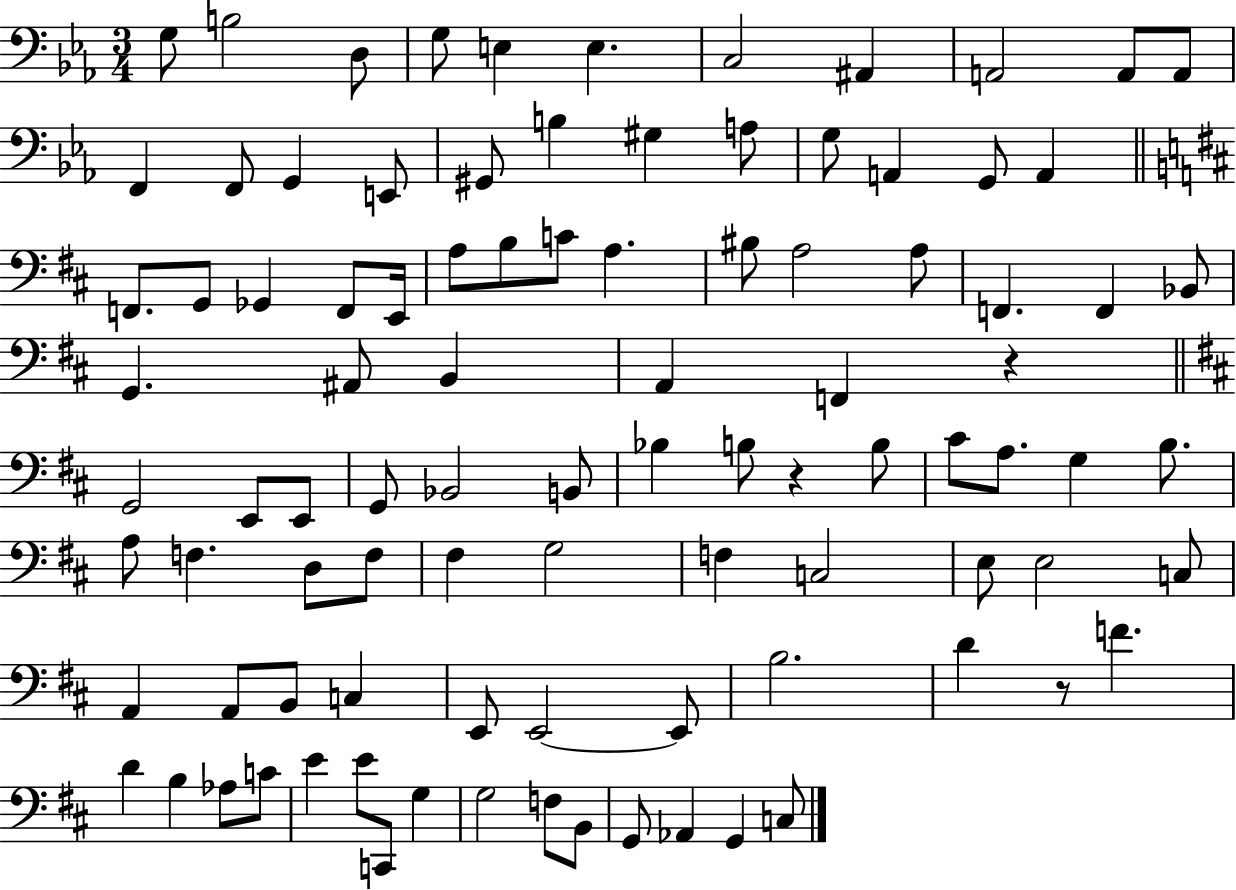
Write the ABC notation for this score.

X:1
T:
M:3/4
L:1/8
K:Eb clef=bass
G, =B,4 D, | G, =E,2 =E,3 | C,4 ^A,,2 | =A,,4 =A,, =A,, |
F,,2 F,, G,,2 =E,, | ^G,, =B,2 ^G,2 =A, | G, =A,,2 G,, =A,,2 ||
K:Bm clef=bass
=F,,3/2 G,, _G,,2 =F,, E,,/2 | A, B, =C A,3 | ^B, A,4 A, | =F,,3 =F,,2 _B,, |
G,,3 ^A,, B,,2 | A,,2 =F,,2 z2 ||
K:D clef=bass
G,,4 E,, E,, | G,, _B,,4 =B,, | _B,2 =B, z2 =B, | C A,3/2 G,2 B,3/2 |
A, =F,3 D, =F, | F,2 G,4 | =F,2 =C,4 | E, E,4 =C, |
A,,2 A,, B,, =C,2 | E,, E,,4- E,, | B,6 | D2 z =F3 |
D2 B,2 _A, =C | E2 E =C,, G,2 | G,4 =F, B,, | G,, _A,,2 G,,2 =C, |]